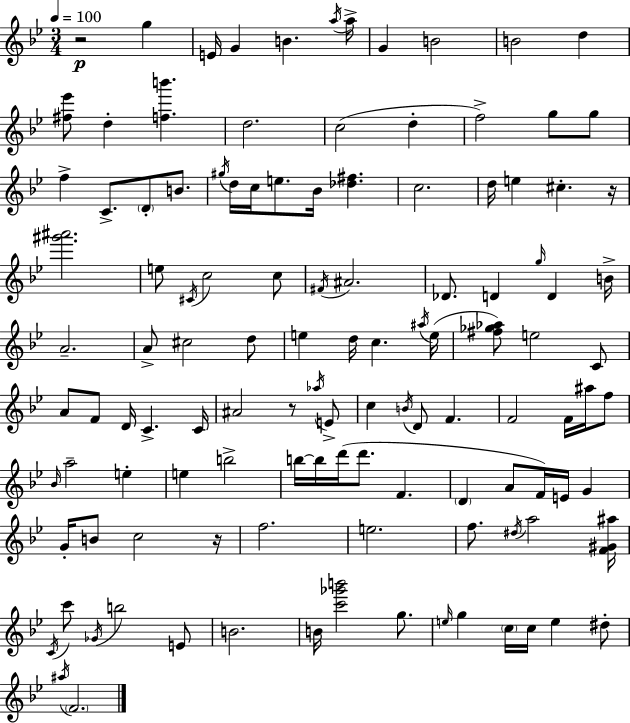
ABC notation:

X:1
T:
M:3/4
L:1/8
Q:1/4=100
K:Gm
!p!z4 g2 | =E/2 G2 =B3 {/a/2} !accent!a/2 | G2 =B4 | =B4 d2 |
[^fe'] .d2 [=f=b']3 | d6 | (c4 .d2 | !accent!f4) g g |
!accent!f2 !accent!C3/2 .D =B3/2 | {/^g/2} d/2 c/2 =e3/2 B/2 [_d^f]3 | c6 | d/2 =e2 .^c3 z/2 |
[^g'^a']6 | =e {/^C/2} =c4 =c | {/^F/2} ^A6 | _D3/2 =D2 {g/2} =D2 !accent!=B/2 |
!tenuto!A6 | !accent!A ^c4 d | =e2 d/2 c3 {/^a/2} (=e/2 | [^f_g_a]) =e4 C |
A F D/2 !accent!C3 C/2 | ^A4 z {/_a/2} !accent!=E | c2 {/=B/2} D F3 | F4 F/2 ^a/2 f |
{B/2} !tenuto!a4 .=e2 | =e2 !accent!=b4 | =b/2- =b/2 (d'/2 d'3/2 F3 | D2 A F/2) =E/2 G2 |
.G/2 =B c4 z/2 | f6 | =e6 | f3/2 {/^d/2} a4 [F^G^a]/2 |
{/C/2} c' {/_G/2} =b4 =E | =B6 | =B/2 [c'_g'=b']4 =g3/2 | {=e/2} g2 c/2 c/2 =e2 .^d |
{/^a/2} F6 |]